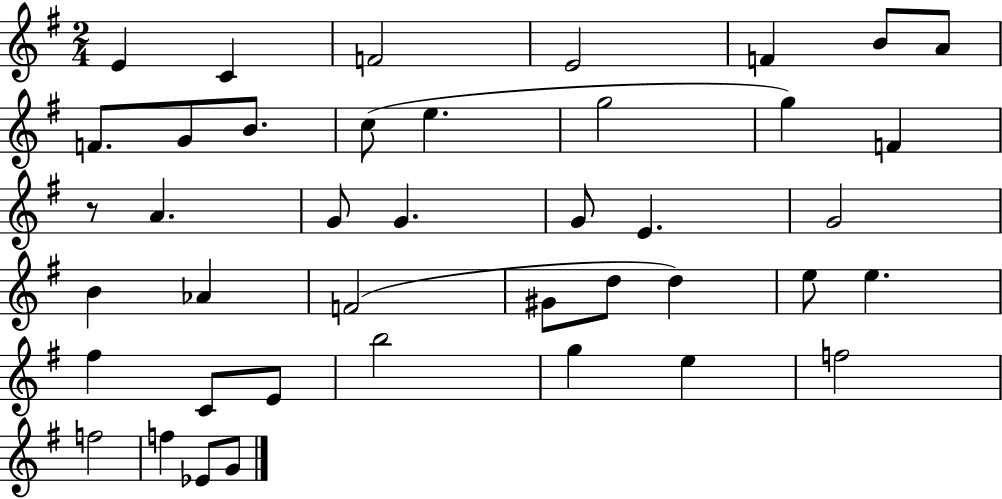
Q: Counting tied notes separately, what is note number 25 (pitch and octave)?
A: G#4